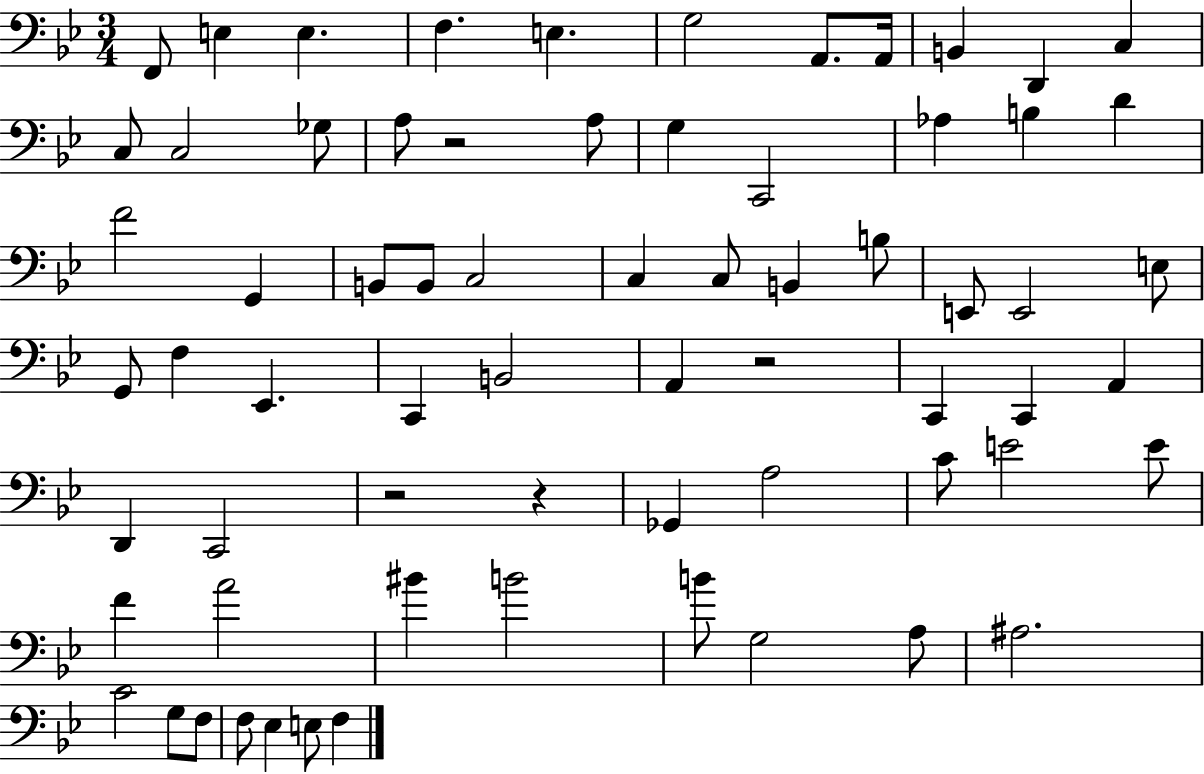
F2/e E3/q E3/q. F3/q. E3/q. G3/h A2/e. A2/s B2/q D2/q C3/q C3/e C3/h Gb3/e A3/e R/h A3/e G3/q C2/h Ab3/q B3/q D4/q F4/h G2/q B2/e B2/e C3/h C3/q C3/e B2/q B3/e E2/e E2/h E3/e G2/e F3/q Eb2/q. C2/q B2/h A2/q R/h C2/q C2/q A2/q D2/q C2/h R/h R/q Gb2/q A3/h C4/e E4/h E4/e F4/q A4/h B#4/q B4/h B4/e G3/h A3/e A#3/h. C4/h G3/e F3/e F3/e Eb3/q E3/e F3/q